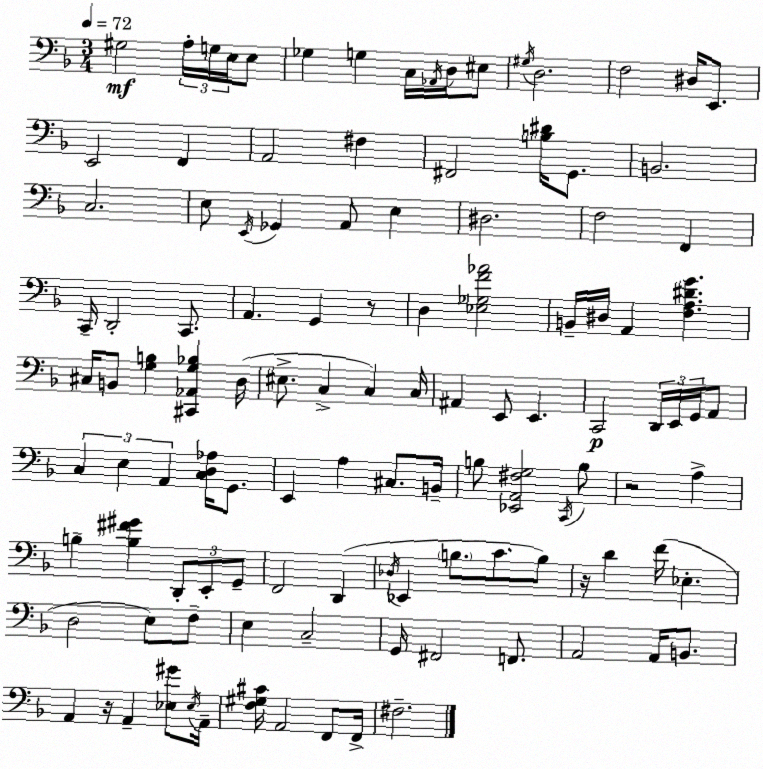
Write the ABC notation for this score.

X:1
T:
M:3/4
L:1/8
Q:1/4=72
K:Dm clef=bass
!mf!^G,4 (3.A,/2 =G,/2 E,/2 E, | _G,2 =G,2 C,/2 {/_A,,/2} D,/2 ^E, | {/^G,/2} D,6 | F,4 ^D,/2 E,,3/2 |
E,,4 F,,2 | A,,4 ^F,2 | ^F,,4 [=B,^D]/2 G,,3/2 | =B,,6 |
C,6 | E, {/E,,/2} _G,,2 A,, E,2 | ^D,6 | F,4 F,,2 |
!tenuto!C,,/2 .D,,4 C,,3/2 | A,,3 G,,2 z | D,2 [_E,_G,F_A]4 | !tenuto!=B,,/2 ^D,/2 A,,2 [F,A,^DG]3 |
^C,/2 =B,, [G,=B,]2 [^C,,_A,,G,_B,]2 (D,/2 | !accent!^E,3/2 !accent!C,2 C,2) C,/2 | ^A,,2 E,, E,,3 | !p!C,,4 (3D,,/2 E,,/2 G,,/2 A,, |
(3C,2 E,2 A,,2 [C,D,_A,]/2 G,,3/2 | E,,2 A,2 ^C,3/2 !tenuto!=B,,/2 | =B, [_E,,A,,^F,G,]4 {/C,,/2} =B, | z4 !accent!A,2 |
!tenuto!=B,2 [=B,^F^G]2 (3.D,, .E,, !tenuto!=G,, | F,,4 (D,,2 | {/_D,/2} _E,,2 =B,3/2 C3/2 =B,) | z/2 D2 (F/2 ._E,3 |
D,4 E,) !tenuto!F, | E,2 !tenuto!C,4 | G,,/2 ^F,,4 =F,,3/2 | A,,4 A,,/2 =B,,3/2 |
A,,2 z/2 !tenuto!A,,2 [_E,^G] {/_E,/2} !tenuto!A,,/2 | [F,^G,^C]/2 A,,4 F,, !accent!F,,/2 | !tenuto!^F,6 |]